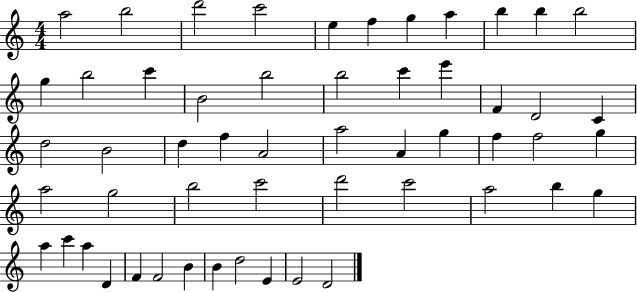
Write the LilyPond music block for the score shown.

{
  \clef treble
  \numericTimeSignature
  \time 4/4
  \key c \major
  a''2 b''2 | d'''2 c'''2 | e''4 f''4 g''4 a''4 | b''4 b''4 b''2 | \break g''4 b''2 c'''4 | b'2 b''2 | b''2 c'''4 e'''4 | f'4 d'2 c'4 | \break d''2 b'2 | d''4 f''4 a'2 | a''2 a'4 g''4 | f''4 f''2 g''4 | \break a''2 g''2 | b''2 c'''2 | d'''2 c'''2 | a''2 b''4 g''4 | \break a''4 c'''4 a''4 d'4 | f'4 f'2 b'4 | b'4 d''2 e'4 | e'2 d'2 | \break \bar "|."
}